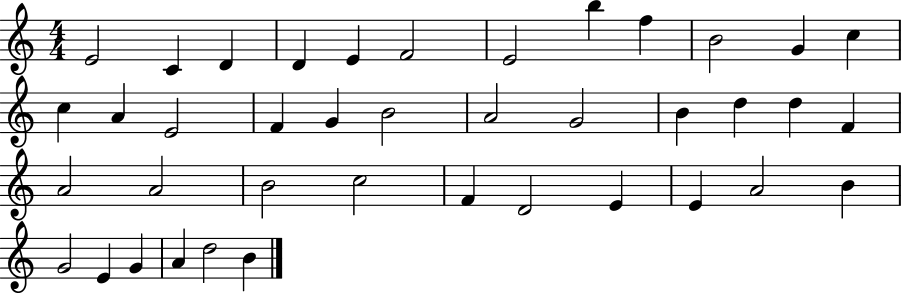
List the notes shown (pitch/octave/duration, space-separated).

E4/h C4/q D4/q D4/q E4/q F4/h E4/h B5/q F5/q B4/h G4/q C5/q C5/q A4/q E4/h F4/q G4/q B4/h A4/h G4/h B4/q D5/q D5/q F4/q A4/h A4/h B4/h C5/h F4/q D4/h E4/q E4/q A4/h B4/q G4/h E4/q G4/q A4/q D5/h B4/q